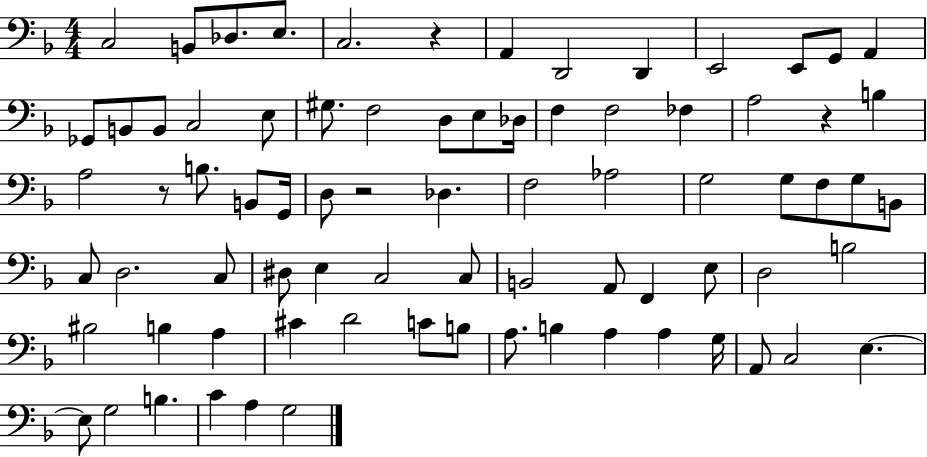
{
  \clef bass
  \numericTimeSignature
  \time 4/4
  \key f \major
  c2 b,8 des8. e8. | c2. r4 | a,4 d,2 d,4 | e,2 e,8 g,8 a,4 | \break ges,8 b,8 b,8 c2 e8 | gis8. f2 d8 e8 des16 | f4 f2 fes4 | a2 r4 b4 | \break a2 r8 b8. b,8 g,16 | d8 r2 des4. | f2 aes2 | g2 g8 f8 g8 b,8 | \break c8 d2. c8 | dis8 e4 c2 c8 | b,2 a,8 f,4 e8 | d2 b2 | \break bis2 b4 a4 | cis'4 d'2 c'8 b8 | a8. b4 a4 a4 g16 | a,8 c2 e4.~ | \break e8 g2 b4. | c'4 a4 g2 | \bar "|."
}